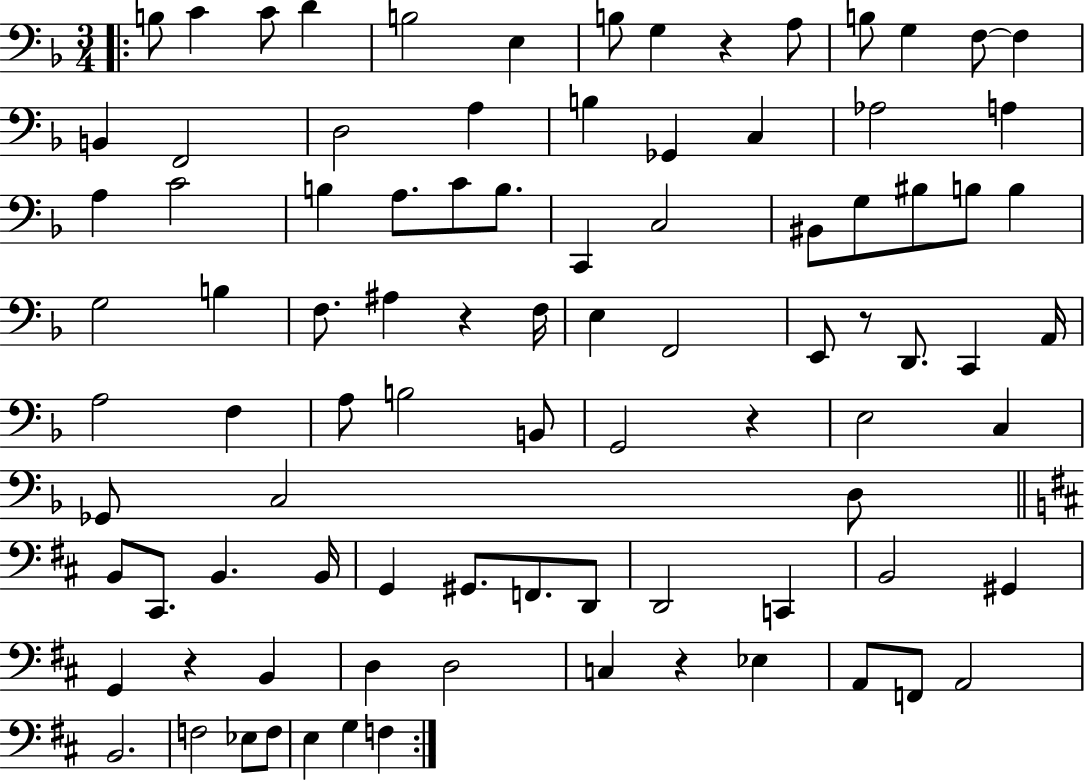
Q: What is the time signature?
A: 3/4